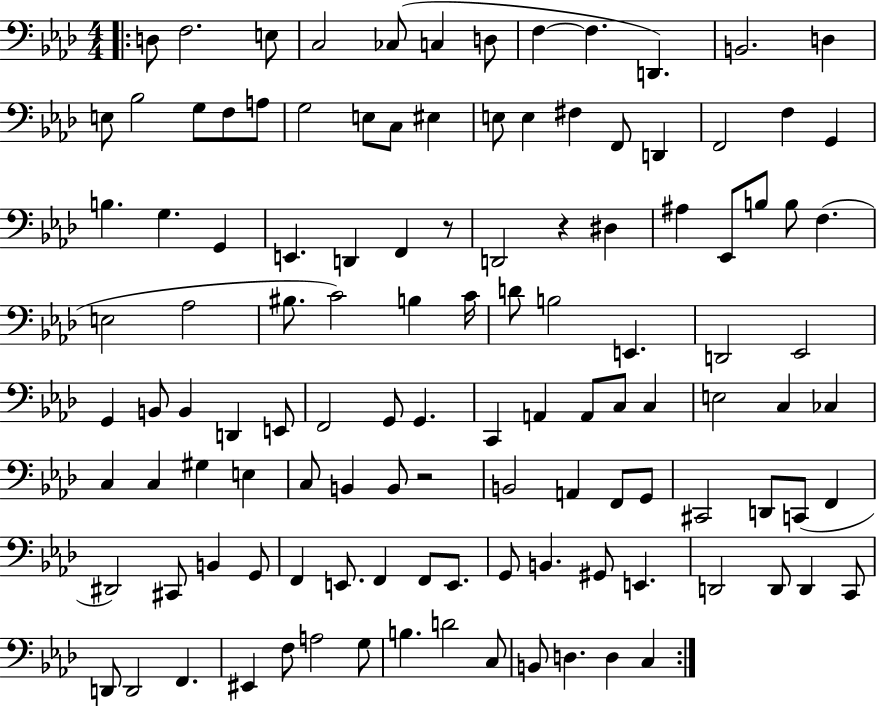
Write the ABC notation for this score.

X:1
T:
M:4/4
L:1/8
K:Ab clef=bass
|: =D, F,6 =E, | C,4 (_C, =C,2 =D, | F,2- F,3 =D,,3) | =B,,6 =D,2 |
=E, B,4 G, F, =A, | G,4 =E, C, ^E,2 | =E, =E,2 ^F,2 =F,, =D,,2 | F,,4 F,2 G,,2 |
=B,3 G,3 G,,2 | =E,,3 =D,,2 F,,2 z | =D,,4 z2 ^D,2 | ^A,2 E,, =B, =B, (F,3 |
=E,4 A,4 | ^B,3/2 C4) =B,2 C/2 | =D =B,4 =E,,3 | =D,,4 E,,4 |
G,,2 =B,, =B,,2 =D,,2 =E,, | F,,4 G,, G,,3 | C,,2 =A,,2 =A,, C, C,2 | =E,4 C,2 _C,2 |
C,2 C,2 ^G,2 =E,2 | C, =B,,2 =B,, z4 | =B,,4 =A,,2 F,, G,, | ^C,,4 =D,, (=C,, F,,2 |
^D,,4) ^C,, =B,,2 G,, | F,,2 =E,,3/2 F,,2 F,, =E,,3/2 | G,, =B,,3 ^G,, =E,,3 | =D,,4 =D,, =D,,2 C,, |
=D,, =D,,4 F,,3 | ^E,,2 F, =A,4 G, | =B,3 =D4 C, | =B,, =D,3 =D,2 C,2 :|